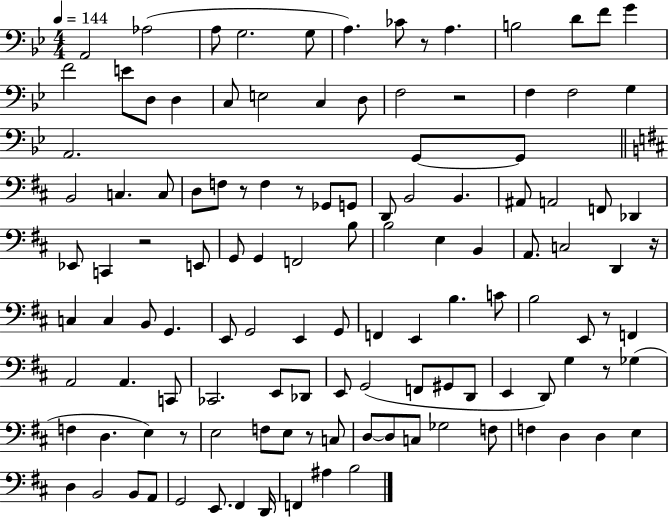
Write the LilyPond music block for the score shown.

{
  \clef bass
  \numericTimeSignature
  \time 4/4
  \key bes \major
  \tempo 4 = 144
  a,2 aes2( | a8 g2. g8 | a4.) ces'8 r8 a4. | b2 d'8 f'8 g'4 | \break f'2 e'8 d8 d4 | c8 e2 c4 d8 | f2 r2 | f4 f2 g4 | \break a,2. g,8~ g,8 | \bar "||" \break \key b \minor b,2 c4. c8 | d8 f8 r8 f4 r8 ges,8 g,8 | d,8 b,2 b,4. | ais,8 a,2 f,8 des,4 | \break ees,8 c,4 r2 e,8 | g,8 g,4 f,2 b8 | b2 e4 b,4 | a,8. c2 d,4 r16 | \break c4 c4 b,8 g,4. | e,8 g,2 e,4 g,8 | f,4 e,4 b4. c'8 | b2 e,8 r8 f,4 | \break a,2 a,4. c,8 | ces,2. e,8 des,8 | e,8 g,2( f,8 gis,8 d,8 | e,4 d,8) g4 r8 ges4( | \break f4 d4. e4) r8 | e2 f8 e8 r8 c8 | d8~ d8 c8 ges2 f8 | f4 d4 d4 e4 | \break d4 b,2 b,8 a,8 | g,2 e,8. fis,4 d,16 | f,4 ais4 b2 | \bar "|."
}